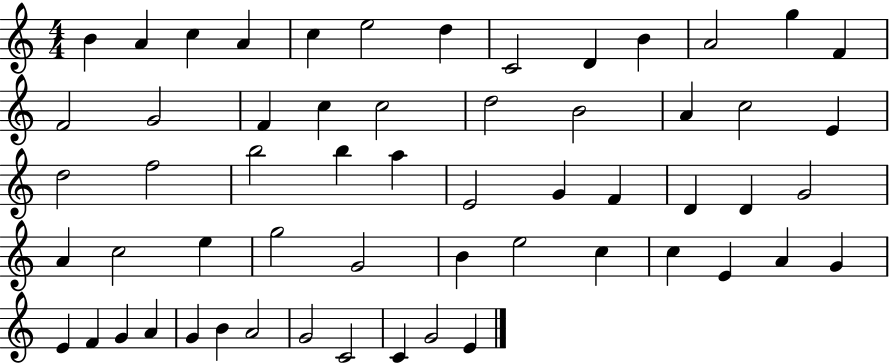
X:1
T:
M:4/4
L:1/8
K:C
B2 A2 c2 A2 | c2 e4 d2 | C4 D2 B2 | A4 g2 F2 |
F4 G4 | F2 c2 c4 | d4 B4 | A2 c4 E2 |
d4 f4 | b4 b2 a2 | E4 G2 F2 | D2 D2 G4 |
A2 c4 e2 | g4 G4 | B2 e4 c2 | c2 E2 A2 G2 |
E2 F2 G2 A2 | G2 B2 A4 | G4 C4 | C2 G4 E2 |]